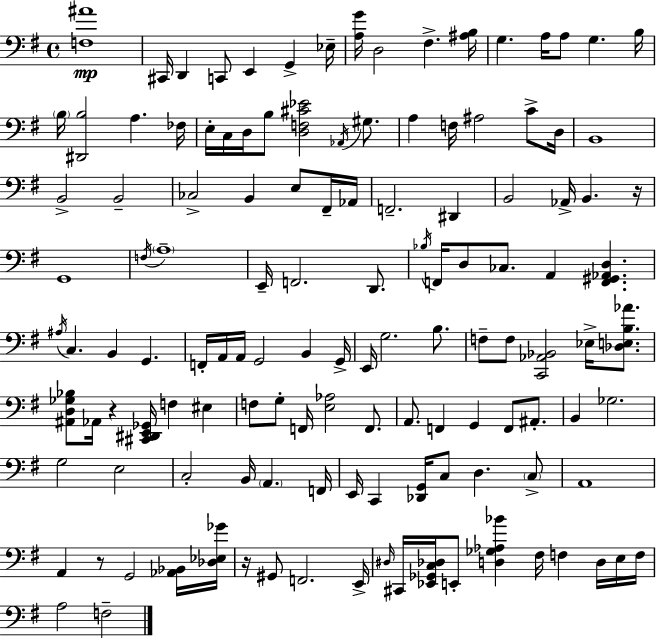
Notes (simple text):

[F3,A#4]/w C#2/s D2/q C2/e E2/q G2/q Eb3/s [A3,G4]/s D3/h F#3/q. [A#3,B3]/s G3/q. A3/s A3/e G3/q. B3/s B3/s [D#2,B3]/h A3/q. Fb3/s E3/s C3/s D3/s B3/e [D3,F3,C#4,Eb4]/h {Ab2/s} G#3/e. A3/q F3/s A#3/h C4/e D3/s B2/w B2/h B2/h Cb3/h B2/q E3/e F#2/s Ab2/s F2/h. D#2/q B2/h Ab2/s B2/q. R/s G2/w {F3/s} A3/w E2/s F2/h. D2/e. {Bb3/s} F2/s D3/e Cb3/e. A2/q [F2,G#2,Ab2,D3]/q. {A#3/s} C3/q. B2/q G2/q. F2/s A2/s A2/s G2/h B2/q G2/s E2/s G3/h. B3/e. F3/e F3/e [C2,Ab2,Bb2]/h Eb3/s [Db3,E3,B3,Ab4]/e. [A#2,D3,Gb3,Bb3]/e Ab2/s R/q [C#2,D#2,E2,Gb2]/s F3/q E#3/q F3/e G3/e F2/s [E3,Ab3]/h F2/e. A2/e. F2/q G2/q F2/e A#2/e. B2/q Gb3/h. G3/h E3/h C3/h B2/s A2/q. F2/s E2/s C2/q [Db2,G2]/s C3/e D3/q. C3/e A2/w A2/q R/e G2/h [Ab2,Bb2]/s [Db3,Eb3,Gb4]/s R/s G#2/e F2/h. E2/s {D#3/s} C#2/s [Eb2,Gb2,C3,Db3]/s E2/e [D3,Gb3,Ab3,Bb4]/q F#3/s F3/q D3/s E3/s F3/s A3/h F3/h